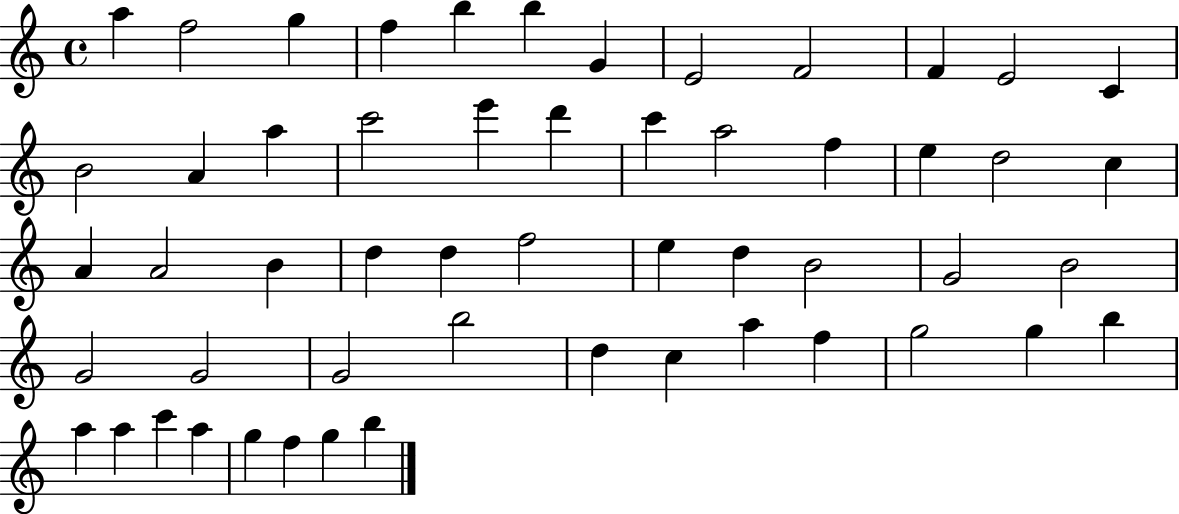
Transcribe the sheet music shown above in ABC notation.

X:1
T:
M:C
L:1/8
K:C
a2 f4 g2 | f2 b2 b2 G2 | E4 F4 | F2 E4 C2 |
B4 A2 a2 | c'4 e'2 d'2 | c'2 a4 f2 | e2 d4 c2 |
A2 A4 B2 | d2 d2 f4 | e2 d2 B4 | G4 B4 |
G4 G4 | G4 b4 | d2 c2 a2 f2 | g4 g2 b2 |
a2 a2 c'2 a2 | g2 f2 g2 b2 |]